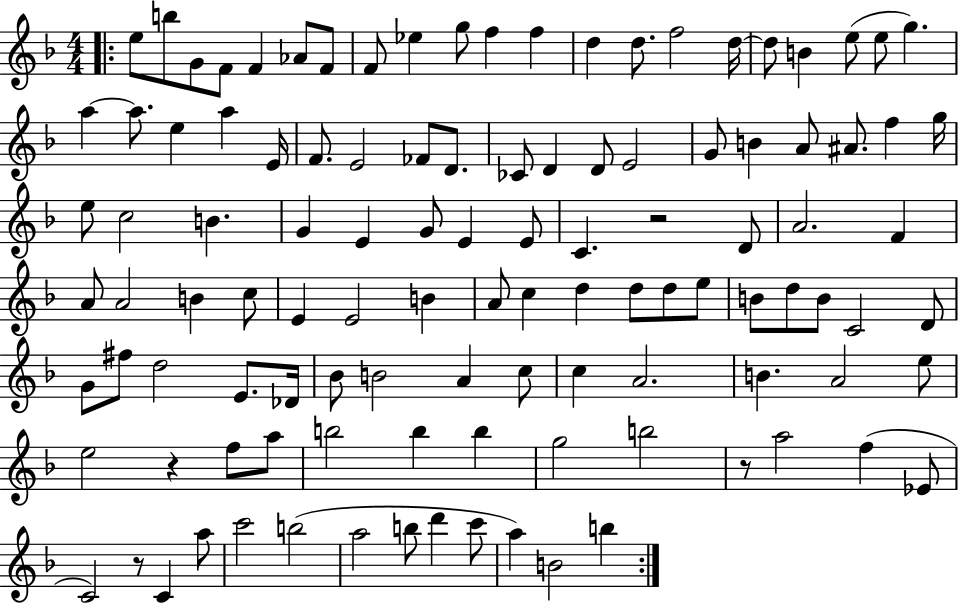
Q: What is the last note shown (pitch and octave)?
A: B5